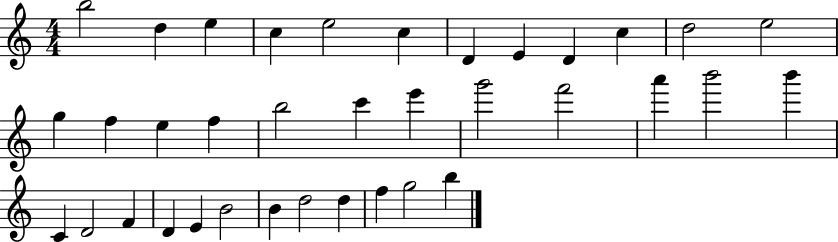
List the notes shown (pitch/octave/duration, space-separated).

B5/h D5/q E5/q C5/q E5/h C5/q D4/q E4/q D4/q C5/q D5/h E5/h G5/q F5/q E5/q F5/q B5/h C6/q E6/q G6/h F6/h A6/q B6/h B6/q C4/q D4/h F4/q D4/q E4/q B4/h B4/q D5/h D5/q F5/q G5/h B5/q